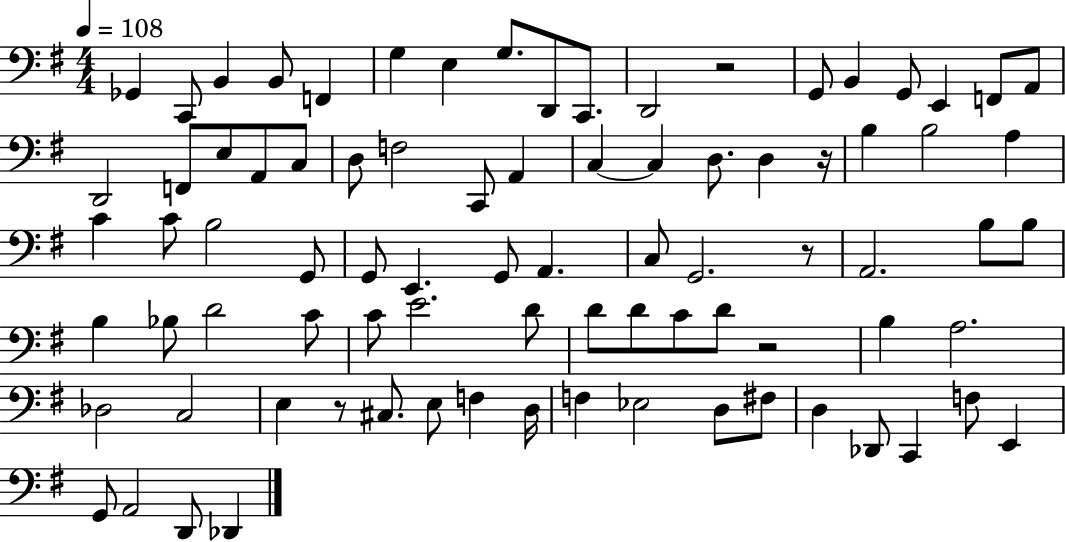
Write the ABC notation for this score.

X:1
T:
M:4/4
L:1/8
Q:1/4=108
K:G clef=bass
_G,,2 C,, B,,2 B,, =F,,2 | G,2 E,2 G,3/2 D,, C,,3/2 | D,,4 z4 | G,, B,,2 G,, E,,2 =F,, A,, |
D,,4 =F,, E, A,, C, | D, =F,4 C,, A,,2 | C,2- C,2 D,3/2 D,2 z/2 | B,2 B,4 A,2 |
C2 C B,4 G,, | G,, E,,3 G,, A,,3 | C, G,,6 z | A,,6 B, B, |
B,2 _B, D4 C | C E6 D | D D C D z4 | B,2 A,6 |
_D,4 C,4 | E,2 z ^C,3/2 E, =F,2 D,/2 | =F,2 _E,4 D, ^F, | D,2 _D,, C,,2 =F, E,,2 |
G,, A,,4 D,, _D,,2 |]